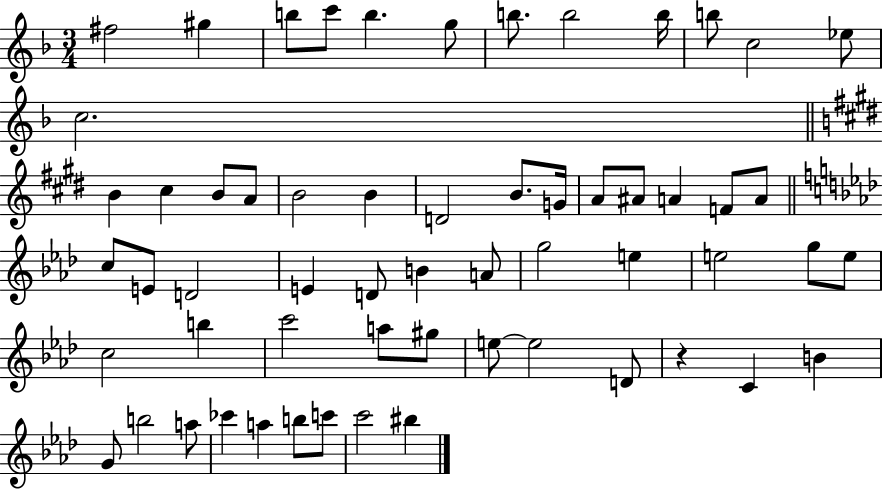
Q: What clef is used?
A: treble